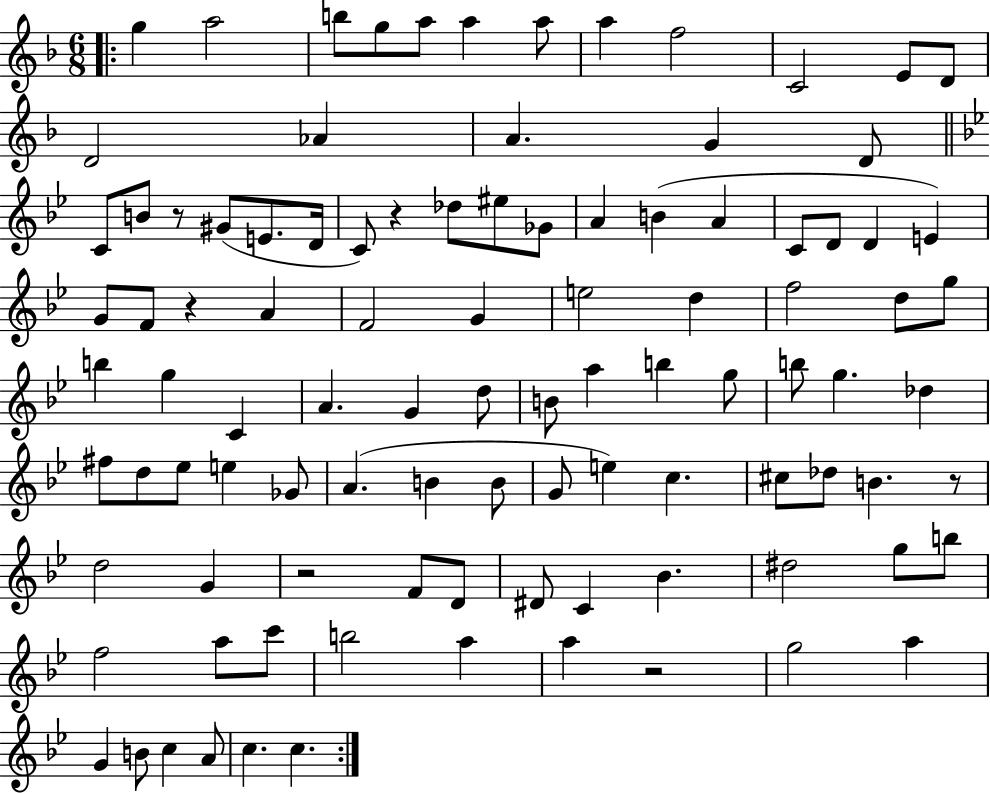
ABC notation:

X:1
T:
M:6/8
L:1/8
K:F
|: g2 a4 | =b g a a2 a | a2 f4 | C4 E D |
D4 _A2 | A3 G2 D ||
K:Bb
C =B z (^G =E3/2 D/2 | C) z2 _d ^e _G | A2 (=B2 A2 | C D D2 =E2) |
G F z2 A2 | F4 G2 | =e4 d2 | f4 d g |
=b2 g2 C2 | A3 G2 d | =B a2 =b2 g | =b g3 _d2 |
^f d e =e2 _G | (A3 =B2 =B | G =e2) c3 | ^c _d =B3 z |
d4 G2 | z4 F D | ^D C2 B3 | ^d4 g =b |
f4 a c' | =b4 a2 | a2 z4 | g4 a2 |
G2 =B c2 A | c3 c3 :|